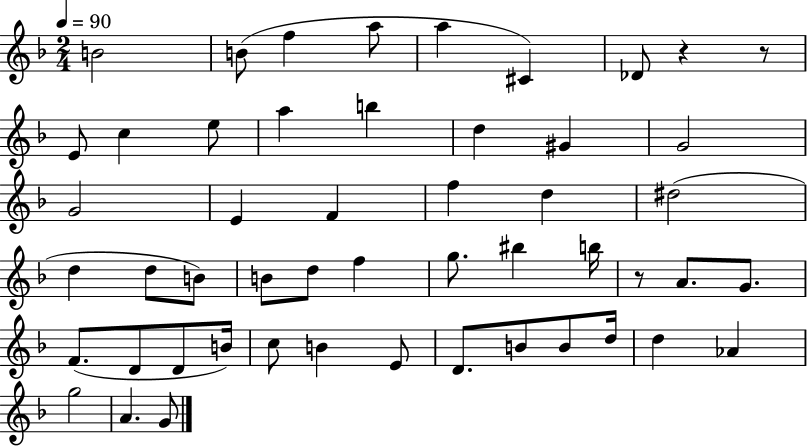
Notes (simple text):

B4/h B4/e F5/q A5/e A5/q C#4/q Db4/e R/q R/e E4/e C5/q E5/e A5/q B5/q D5/q G#4/q G4/h G4/h E4/q F4/q F5/q D5/q D#5/h D5/q D5/e B4/e B4/e D5/e F5/q G5/e. B#5/q B5/s R/e A4/e. G4/e. F4/e. D4/e D4/e B4/s C5/e B4/q E4/e D4/e. B4/e B4/e D5/s D5/q Ab4/q G5/h A4/q. G4/e